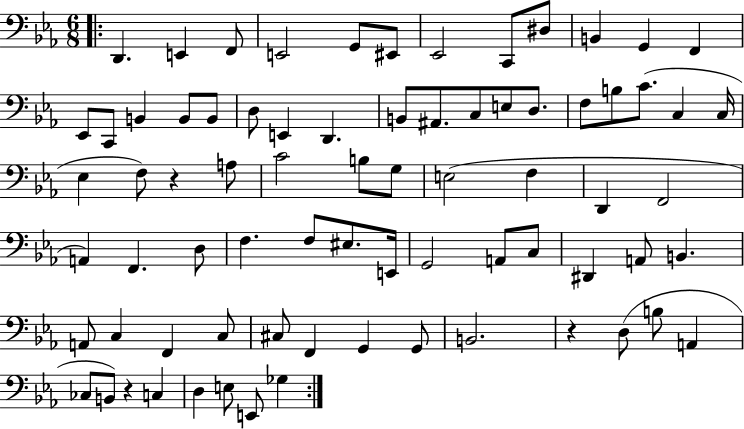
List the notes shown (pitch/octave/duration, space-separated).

D2/q. E2/q F2/e E2/h G2/e E#2/e Eb2/h C2/e D#3/e B2/q G2/q F2/q Eb2/e C2/e B2/q B2/e B2/e D3/e E2/q D2/q. B2/e A#2/e. C3/e E3/e D3/e. F3/e B3/e C4/e. C3/q C3/s Eb3/q F3/e R/q A3/e C4/h B3/e G3/e E3/h F3/q D2/q F2/h A2/q F2/q. D3/e F3/q. F3/e E#3/e. E2/s G2/h A2/e C3/e D#2/q A2/e B2/q. A2/e C3/q F2/q C3/e C#3/e F2/q G2/q G2/e B2/h. R/q D3/e B3/e A2/q Cb3/e B2/e R/q C3/q D3/q E3/e E2/e Gb3/q